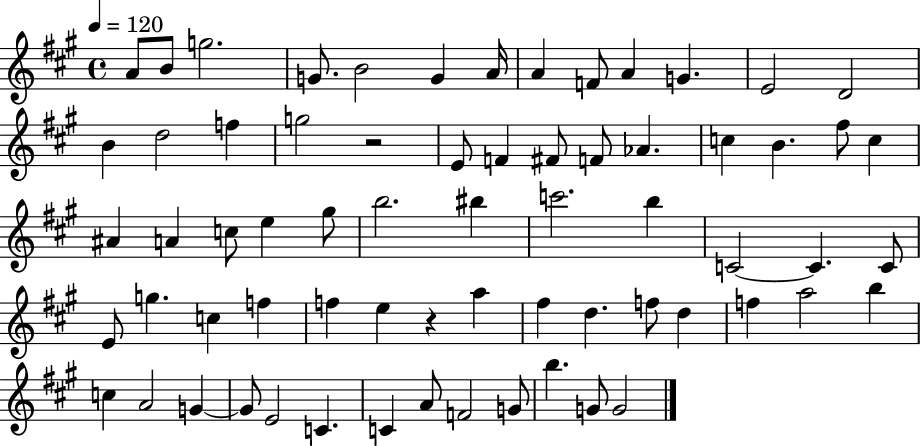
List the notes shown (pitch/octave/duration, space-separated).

A4/e B4/e G5/h. G4/e. B4/h G4/q A4/s A4/q F4/e A4/q G4/q. E4/h D4/h B4/q D5/h F5/q G5/h R/h E4/e F4/q F#4/e F4/e Ab4/q. C5/q B4/q. F#5/e C5/q A#4/q A4/q C5/e E5/q G#5/e B5/h. B#5/q C6/h. B5/q C4/h C4/q. C4/e E4/e G5/q. C5/q F5/q F5/q E5/q R/q A5/q F#5/q D5/q. F5/e D5/q F5/q A5/h B5/q C5/q A4/h G4/q G4/e E4/h C4/q. C4/q A4/e F4/h G4/e B5/q. G4/e G4/h